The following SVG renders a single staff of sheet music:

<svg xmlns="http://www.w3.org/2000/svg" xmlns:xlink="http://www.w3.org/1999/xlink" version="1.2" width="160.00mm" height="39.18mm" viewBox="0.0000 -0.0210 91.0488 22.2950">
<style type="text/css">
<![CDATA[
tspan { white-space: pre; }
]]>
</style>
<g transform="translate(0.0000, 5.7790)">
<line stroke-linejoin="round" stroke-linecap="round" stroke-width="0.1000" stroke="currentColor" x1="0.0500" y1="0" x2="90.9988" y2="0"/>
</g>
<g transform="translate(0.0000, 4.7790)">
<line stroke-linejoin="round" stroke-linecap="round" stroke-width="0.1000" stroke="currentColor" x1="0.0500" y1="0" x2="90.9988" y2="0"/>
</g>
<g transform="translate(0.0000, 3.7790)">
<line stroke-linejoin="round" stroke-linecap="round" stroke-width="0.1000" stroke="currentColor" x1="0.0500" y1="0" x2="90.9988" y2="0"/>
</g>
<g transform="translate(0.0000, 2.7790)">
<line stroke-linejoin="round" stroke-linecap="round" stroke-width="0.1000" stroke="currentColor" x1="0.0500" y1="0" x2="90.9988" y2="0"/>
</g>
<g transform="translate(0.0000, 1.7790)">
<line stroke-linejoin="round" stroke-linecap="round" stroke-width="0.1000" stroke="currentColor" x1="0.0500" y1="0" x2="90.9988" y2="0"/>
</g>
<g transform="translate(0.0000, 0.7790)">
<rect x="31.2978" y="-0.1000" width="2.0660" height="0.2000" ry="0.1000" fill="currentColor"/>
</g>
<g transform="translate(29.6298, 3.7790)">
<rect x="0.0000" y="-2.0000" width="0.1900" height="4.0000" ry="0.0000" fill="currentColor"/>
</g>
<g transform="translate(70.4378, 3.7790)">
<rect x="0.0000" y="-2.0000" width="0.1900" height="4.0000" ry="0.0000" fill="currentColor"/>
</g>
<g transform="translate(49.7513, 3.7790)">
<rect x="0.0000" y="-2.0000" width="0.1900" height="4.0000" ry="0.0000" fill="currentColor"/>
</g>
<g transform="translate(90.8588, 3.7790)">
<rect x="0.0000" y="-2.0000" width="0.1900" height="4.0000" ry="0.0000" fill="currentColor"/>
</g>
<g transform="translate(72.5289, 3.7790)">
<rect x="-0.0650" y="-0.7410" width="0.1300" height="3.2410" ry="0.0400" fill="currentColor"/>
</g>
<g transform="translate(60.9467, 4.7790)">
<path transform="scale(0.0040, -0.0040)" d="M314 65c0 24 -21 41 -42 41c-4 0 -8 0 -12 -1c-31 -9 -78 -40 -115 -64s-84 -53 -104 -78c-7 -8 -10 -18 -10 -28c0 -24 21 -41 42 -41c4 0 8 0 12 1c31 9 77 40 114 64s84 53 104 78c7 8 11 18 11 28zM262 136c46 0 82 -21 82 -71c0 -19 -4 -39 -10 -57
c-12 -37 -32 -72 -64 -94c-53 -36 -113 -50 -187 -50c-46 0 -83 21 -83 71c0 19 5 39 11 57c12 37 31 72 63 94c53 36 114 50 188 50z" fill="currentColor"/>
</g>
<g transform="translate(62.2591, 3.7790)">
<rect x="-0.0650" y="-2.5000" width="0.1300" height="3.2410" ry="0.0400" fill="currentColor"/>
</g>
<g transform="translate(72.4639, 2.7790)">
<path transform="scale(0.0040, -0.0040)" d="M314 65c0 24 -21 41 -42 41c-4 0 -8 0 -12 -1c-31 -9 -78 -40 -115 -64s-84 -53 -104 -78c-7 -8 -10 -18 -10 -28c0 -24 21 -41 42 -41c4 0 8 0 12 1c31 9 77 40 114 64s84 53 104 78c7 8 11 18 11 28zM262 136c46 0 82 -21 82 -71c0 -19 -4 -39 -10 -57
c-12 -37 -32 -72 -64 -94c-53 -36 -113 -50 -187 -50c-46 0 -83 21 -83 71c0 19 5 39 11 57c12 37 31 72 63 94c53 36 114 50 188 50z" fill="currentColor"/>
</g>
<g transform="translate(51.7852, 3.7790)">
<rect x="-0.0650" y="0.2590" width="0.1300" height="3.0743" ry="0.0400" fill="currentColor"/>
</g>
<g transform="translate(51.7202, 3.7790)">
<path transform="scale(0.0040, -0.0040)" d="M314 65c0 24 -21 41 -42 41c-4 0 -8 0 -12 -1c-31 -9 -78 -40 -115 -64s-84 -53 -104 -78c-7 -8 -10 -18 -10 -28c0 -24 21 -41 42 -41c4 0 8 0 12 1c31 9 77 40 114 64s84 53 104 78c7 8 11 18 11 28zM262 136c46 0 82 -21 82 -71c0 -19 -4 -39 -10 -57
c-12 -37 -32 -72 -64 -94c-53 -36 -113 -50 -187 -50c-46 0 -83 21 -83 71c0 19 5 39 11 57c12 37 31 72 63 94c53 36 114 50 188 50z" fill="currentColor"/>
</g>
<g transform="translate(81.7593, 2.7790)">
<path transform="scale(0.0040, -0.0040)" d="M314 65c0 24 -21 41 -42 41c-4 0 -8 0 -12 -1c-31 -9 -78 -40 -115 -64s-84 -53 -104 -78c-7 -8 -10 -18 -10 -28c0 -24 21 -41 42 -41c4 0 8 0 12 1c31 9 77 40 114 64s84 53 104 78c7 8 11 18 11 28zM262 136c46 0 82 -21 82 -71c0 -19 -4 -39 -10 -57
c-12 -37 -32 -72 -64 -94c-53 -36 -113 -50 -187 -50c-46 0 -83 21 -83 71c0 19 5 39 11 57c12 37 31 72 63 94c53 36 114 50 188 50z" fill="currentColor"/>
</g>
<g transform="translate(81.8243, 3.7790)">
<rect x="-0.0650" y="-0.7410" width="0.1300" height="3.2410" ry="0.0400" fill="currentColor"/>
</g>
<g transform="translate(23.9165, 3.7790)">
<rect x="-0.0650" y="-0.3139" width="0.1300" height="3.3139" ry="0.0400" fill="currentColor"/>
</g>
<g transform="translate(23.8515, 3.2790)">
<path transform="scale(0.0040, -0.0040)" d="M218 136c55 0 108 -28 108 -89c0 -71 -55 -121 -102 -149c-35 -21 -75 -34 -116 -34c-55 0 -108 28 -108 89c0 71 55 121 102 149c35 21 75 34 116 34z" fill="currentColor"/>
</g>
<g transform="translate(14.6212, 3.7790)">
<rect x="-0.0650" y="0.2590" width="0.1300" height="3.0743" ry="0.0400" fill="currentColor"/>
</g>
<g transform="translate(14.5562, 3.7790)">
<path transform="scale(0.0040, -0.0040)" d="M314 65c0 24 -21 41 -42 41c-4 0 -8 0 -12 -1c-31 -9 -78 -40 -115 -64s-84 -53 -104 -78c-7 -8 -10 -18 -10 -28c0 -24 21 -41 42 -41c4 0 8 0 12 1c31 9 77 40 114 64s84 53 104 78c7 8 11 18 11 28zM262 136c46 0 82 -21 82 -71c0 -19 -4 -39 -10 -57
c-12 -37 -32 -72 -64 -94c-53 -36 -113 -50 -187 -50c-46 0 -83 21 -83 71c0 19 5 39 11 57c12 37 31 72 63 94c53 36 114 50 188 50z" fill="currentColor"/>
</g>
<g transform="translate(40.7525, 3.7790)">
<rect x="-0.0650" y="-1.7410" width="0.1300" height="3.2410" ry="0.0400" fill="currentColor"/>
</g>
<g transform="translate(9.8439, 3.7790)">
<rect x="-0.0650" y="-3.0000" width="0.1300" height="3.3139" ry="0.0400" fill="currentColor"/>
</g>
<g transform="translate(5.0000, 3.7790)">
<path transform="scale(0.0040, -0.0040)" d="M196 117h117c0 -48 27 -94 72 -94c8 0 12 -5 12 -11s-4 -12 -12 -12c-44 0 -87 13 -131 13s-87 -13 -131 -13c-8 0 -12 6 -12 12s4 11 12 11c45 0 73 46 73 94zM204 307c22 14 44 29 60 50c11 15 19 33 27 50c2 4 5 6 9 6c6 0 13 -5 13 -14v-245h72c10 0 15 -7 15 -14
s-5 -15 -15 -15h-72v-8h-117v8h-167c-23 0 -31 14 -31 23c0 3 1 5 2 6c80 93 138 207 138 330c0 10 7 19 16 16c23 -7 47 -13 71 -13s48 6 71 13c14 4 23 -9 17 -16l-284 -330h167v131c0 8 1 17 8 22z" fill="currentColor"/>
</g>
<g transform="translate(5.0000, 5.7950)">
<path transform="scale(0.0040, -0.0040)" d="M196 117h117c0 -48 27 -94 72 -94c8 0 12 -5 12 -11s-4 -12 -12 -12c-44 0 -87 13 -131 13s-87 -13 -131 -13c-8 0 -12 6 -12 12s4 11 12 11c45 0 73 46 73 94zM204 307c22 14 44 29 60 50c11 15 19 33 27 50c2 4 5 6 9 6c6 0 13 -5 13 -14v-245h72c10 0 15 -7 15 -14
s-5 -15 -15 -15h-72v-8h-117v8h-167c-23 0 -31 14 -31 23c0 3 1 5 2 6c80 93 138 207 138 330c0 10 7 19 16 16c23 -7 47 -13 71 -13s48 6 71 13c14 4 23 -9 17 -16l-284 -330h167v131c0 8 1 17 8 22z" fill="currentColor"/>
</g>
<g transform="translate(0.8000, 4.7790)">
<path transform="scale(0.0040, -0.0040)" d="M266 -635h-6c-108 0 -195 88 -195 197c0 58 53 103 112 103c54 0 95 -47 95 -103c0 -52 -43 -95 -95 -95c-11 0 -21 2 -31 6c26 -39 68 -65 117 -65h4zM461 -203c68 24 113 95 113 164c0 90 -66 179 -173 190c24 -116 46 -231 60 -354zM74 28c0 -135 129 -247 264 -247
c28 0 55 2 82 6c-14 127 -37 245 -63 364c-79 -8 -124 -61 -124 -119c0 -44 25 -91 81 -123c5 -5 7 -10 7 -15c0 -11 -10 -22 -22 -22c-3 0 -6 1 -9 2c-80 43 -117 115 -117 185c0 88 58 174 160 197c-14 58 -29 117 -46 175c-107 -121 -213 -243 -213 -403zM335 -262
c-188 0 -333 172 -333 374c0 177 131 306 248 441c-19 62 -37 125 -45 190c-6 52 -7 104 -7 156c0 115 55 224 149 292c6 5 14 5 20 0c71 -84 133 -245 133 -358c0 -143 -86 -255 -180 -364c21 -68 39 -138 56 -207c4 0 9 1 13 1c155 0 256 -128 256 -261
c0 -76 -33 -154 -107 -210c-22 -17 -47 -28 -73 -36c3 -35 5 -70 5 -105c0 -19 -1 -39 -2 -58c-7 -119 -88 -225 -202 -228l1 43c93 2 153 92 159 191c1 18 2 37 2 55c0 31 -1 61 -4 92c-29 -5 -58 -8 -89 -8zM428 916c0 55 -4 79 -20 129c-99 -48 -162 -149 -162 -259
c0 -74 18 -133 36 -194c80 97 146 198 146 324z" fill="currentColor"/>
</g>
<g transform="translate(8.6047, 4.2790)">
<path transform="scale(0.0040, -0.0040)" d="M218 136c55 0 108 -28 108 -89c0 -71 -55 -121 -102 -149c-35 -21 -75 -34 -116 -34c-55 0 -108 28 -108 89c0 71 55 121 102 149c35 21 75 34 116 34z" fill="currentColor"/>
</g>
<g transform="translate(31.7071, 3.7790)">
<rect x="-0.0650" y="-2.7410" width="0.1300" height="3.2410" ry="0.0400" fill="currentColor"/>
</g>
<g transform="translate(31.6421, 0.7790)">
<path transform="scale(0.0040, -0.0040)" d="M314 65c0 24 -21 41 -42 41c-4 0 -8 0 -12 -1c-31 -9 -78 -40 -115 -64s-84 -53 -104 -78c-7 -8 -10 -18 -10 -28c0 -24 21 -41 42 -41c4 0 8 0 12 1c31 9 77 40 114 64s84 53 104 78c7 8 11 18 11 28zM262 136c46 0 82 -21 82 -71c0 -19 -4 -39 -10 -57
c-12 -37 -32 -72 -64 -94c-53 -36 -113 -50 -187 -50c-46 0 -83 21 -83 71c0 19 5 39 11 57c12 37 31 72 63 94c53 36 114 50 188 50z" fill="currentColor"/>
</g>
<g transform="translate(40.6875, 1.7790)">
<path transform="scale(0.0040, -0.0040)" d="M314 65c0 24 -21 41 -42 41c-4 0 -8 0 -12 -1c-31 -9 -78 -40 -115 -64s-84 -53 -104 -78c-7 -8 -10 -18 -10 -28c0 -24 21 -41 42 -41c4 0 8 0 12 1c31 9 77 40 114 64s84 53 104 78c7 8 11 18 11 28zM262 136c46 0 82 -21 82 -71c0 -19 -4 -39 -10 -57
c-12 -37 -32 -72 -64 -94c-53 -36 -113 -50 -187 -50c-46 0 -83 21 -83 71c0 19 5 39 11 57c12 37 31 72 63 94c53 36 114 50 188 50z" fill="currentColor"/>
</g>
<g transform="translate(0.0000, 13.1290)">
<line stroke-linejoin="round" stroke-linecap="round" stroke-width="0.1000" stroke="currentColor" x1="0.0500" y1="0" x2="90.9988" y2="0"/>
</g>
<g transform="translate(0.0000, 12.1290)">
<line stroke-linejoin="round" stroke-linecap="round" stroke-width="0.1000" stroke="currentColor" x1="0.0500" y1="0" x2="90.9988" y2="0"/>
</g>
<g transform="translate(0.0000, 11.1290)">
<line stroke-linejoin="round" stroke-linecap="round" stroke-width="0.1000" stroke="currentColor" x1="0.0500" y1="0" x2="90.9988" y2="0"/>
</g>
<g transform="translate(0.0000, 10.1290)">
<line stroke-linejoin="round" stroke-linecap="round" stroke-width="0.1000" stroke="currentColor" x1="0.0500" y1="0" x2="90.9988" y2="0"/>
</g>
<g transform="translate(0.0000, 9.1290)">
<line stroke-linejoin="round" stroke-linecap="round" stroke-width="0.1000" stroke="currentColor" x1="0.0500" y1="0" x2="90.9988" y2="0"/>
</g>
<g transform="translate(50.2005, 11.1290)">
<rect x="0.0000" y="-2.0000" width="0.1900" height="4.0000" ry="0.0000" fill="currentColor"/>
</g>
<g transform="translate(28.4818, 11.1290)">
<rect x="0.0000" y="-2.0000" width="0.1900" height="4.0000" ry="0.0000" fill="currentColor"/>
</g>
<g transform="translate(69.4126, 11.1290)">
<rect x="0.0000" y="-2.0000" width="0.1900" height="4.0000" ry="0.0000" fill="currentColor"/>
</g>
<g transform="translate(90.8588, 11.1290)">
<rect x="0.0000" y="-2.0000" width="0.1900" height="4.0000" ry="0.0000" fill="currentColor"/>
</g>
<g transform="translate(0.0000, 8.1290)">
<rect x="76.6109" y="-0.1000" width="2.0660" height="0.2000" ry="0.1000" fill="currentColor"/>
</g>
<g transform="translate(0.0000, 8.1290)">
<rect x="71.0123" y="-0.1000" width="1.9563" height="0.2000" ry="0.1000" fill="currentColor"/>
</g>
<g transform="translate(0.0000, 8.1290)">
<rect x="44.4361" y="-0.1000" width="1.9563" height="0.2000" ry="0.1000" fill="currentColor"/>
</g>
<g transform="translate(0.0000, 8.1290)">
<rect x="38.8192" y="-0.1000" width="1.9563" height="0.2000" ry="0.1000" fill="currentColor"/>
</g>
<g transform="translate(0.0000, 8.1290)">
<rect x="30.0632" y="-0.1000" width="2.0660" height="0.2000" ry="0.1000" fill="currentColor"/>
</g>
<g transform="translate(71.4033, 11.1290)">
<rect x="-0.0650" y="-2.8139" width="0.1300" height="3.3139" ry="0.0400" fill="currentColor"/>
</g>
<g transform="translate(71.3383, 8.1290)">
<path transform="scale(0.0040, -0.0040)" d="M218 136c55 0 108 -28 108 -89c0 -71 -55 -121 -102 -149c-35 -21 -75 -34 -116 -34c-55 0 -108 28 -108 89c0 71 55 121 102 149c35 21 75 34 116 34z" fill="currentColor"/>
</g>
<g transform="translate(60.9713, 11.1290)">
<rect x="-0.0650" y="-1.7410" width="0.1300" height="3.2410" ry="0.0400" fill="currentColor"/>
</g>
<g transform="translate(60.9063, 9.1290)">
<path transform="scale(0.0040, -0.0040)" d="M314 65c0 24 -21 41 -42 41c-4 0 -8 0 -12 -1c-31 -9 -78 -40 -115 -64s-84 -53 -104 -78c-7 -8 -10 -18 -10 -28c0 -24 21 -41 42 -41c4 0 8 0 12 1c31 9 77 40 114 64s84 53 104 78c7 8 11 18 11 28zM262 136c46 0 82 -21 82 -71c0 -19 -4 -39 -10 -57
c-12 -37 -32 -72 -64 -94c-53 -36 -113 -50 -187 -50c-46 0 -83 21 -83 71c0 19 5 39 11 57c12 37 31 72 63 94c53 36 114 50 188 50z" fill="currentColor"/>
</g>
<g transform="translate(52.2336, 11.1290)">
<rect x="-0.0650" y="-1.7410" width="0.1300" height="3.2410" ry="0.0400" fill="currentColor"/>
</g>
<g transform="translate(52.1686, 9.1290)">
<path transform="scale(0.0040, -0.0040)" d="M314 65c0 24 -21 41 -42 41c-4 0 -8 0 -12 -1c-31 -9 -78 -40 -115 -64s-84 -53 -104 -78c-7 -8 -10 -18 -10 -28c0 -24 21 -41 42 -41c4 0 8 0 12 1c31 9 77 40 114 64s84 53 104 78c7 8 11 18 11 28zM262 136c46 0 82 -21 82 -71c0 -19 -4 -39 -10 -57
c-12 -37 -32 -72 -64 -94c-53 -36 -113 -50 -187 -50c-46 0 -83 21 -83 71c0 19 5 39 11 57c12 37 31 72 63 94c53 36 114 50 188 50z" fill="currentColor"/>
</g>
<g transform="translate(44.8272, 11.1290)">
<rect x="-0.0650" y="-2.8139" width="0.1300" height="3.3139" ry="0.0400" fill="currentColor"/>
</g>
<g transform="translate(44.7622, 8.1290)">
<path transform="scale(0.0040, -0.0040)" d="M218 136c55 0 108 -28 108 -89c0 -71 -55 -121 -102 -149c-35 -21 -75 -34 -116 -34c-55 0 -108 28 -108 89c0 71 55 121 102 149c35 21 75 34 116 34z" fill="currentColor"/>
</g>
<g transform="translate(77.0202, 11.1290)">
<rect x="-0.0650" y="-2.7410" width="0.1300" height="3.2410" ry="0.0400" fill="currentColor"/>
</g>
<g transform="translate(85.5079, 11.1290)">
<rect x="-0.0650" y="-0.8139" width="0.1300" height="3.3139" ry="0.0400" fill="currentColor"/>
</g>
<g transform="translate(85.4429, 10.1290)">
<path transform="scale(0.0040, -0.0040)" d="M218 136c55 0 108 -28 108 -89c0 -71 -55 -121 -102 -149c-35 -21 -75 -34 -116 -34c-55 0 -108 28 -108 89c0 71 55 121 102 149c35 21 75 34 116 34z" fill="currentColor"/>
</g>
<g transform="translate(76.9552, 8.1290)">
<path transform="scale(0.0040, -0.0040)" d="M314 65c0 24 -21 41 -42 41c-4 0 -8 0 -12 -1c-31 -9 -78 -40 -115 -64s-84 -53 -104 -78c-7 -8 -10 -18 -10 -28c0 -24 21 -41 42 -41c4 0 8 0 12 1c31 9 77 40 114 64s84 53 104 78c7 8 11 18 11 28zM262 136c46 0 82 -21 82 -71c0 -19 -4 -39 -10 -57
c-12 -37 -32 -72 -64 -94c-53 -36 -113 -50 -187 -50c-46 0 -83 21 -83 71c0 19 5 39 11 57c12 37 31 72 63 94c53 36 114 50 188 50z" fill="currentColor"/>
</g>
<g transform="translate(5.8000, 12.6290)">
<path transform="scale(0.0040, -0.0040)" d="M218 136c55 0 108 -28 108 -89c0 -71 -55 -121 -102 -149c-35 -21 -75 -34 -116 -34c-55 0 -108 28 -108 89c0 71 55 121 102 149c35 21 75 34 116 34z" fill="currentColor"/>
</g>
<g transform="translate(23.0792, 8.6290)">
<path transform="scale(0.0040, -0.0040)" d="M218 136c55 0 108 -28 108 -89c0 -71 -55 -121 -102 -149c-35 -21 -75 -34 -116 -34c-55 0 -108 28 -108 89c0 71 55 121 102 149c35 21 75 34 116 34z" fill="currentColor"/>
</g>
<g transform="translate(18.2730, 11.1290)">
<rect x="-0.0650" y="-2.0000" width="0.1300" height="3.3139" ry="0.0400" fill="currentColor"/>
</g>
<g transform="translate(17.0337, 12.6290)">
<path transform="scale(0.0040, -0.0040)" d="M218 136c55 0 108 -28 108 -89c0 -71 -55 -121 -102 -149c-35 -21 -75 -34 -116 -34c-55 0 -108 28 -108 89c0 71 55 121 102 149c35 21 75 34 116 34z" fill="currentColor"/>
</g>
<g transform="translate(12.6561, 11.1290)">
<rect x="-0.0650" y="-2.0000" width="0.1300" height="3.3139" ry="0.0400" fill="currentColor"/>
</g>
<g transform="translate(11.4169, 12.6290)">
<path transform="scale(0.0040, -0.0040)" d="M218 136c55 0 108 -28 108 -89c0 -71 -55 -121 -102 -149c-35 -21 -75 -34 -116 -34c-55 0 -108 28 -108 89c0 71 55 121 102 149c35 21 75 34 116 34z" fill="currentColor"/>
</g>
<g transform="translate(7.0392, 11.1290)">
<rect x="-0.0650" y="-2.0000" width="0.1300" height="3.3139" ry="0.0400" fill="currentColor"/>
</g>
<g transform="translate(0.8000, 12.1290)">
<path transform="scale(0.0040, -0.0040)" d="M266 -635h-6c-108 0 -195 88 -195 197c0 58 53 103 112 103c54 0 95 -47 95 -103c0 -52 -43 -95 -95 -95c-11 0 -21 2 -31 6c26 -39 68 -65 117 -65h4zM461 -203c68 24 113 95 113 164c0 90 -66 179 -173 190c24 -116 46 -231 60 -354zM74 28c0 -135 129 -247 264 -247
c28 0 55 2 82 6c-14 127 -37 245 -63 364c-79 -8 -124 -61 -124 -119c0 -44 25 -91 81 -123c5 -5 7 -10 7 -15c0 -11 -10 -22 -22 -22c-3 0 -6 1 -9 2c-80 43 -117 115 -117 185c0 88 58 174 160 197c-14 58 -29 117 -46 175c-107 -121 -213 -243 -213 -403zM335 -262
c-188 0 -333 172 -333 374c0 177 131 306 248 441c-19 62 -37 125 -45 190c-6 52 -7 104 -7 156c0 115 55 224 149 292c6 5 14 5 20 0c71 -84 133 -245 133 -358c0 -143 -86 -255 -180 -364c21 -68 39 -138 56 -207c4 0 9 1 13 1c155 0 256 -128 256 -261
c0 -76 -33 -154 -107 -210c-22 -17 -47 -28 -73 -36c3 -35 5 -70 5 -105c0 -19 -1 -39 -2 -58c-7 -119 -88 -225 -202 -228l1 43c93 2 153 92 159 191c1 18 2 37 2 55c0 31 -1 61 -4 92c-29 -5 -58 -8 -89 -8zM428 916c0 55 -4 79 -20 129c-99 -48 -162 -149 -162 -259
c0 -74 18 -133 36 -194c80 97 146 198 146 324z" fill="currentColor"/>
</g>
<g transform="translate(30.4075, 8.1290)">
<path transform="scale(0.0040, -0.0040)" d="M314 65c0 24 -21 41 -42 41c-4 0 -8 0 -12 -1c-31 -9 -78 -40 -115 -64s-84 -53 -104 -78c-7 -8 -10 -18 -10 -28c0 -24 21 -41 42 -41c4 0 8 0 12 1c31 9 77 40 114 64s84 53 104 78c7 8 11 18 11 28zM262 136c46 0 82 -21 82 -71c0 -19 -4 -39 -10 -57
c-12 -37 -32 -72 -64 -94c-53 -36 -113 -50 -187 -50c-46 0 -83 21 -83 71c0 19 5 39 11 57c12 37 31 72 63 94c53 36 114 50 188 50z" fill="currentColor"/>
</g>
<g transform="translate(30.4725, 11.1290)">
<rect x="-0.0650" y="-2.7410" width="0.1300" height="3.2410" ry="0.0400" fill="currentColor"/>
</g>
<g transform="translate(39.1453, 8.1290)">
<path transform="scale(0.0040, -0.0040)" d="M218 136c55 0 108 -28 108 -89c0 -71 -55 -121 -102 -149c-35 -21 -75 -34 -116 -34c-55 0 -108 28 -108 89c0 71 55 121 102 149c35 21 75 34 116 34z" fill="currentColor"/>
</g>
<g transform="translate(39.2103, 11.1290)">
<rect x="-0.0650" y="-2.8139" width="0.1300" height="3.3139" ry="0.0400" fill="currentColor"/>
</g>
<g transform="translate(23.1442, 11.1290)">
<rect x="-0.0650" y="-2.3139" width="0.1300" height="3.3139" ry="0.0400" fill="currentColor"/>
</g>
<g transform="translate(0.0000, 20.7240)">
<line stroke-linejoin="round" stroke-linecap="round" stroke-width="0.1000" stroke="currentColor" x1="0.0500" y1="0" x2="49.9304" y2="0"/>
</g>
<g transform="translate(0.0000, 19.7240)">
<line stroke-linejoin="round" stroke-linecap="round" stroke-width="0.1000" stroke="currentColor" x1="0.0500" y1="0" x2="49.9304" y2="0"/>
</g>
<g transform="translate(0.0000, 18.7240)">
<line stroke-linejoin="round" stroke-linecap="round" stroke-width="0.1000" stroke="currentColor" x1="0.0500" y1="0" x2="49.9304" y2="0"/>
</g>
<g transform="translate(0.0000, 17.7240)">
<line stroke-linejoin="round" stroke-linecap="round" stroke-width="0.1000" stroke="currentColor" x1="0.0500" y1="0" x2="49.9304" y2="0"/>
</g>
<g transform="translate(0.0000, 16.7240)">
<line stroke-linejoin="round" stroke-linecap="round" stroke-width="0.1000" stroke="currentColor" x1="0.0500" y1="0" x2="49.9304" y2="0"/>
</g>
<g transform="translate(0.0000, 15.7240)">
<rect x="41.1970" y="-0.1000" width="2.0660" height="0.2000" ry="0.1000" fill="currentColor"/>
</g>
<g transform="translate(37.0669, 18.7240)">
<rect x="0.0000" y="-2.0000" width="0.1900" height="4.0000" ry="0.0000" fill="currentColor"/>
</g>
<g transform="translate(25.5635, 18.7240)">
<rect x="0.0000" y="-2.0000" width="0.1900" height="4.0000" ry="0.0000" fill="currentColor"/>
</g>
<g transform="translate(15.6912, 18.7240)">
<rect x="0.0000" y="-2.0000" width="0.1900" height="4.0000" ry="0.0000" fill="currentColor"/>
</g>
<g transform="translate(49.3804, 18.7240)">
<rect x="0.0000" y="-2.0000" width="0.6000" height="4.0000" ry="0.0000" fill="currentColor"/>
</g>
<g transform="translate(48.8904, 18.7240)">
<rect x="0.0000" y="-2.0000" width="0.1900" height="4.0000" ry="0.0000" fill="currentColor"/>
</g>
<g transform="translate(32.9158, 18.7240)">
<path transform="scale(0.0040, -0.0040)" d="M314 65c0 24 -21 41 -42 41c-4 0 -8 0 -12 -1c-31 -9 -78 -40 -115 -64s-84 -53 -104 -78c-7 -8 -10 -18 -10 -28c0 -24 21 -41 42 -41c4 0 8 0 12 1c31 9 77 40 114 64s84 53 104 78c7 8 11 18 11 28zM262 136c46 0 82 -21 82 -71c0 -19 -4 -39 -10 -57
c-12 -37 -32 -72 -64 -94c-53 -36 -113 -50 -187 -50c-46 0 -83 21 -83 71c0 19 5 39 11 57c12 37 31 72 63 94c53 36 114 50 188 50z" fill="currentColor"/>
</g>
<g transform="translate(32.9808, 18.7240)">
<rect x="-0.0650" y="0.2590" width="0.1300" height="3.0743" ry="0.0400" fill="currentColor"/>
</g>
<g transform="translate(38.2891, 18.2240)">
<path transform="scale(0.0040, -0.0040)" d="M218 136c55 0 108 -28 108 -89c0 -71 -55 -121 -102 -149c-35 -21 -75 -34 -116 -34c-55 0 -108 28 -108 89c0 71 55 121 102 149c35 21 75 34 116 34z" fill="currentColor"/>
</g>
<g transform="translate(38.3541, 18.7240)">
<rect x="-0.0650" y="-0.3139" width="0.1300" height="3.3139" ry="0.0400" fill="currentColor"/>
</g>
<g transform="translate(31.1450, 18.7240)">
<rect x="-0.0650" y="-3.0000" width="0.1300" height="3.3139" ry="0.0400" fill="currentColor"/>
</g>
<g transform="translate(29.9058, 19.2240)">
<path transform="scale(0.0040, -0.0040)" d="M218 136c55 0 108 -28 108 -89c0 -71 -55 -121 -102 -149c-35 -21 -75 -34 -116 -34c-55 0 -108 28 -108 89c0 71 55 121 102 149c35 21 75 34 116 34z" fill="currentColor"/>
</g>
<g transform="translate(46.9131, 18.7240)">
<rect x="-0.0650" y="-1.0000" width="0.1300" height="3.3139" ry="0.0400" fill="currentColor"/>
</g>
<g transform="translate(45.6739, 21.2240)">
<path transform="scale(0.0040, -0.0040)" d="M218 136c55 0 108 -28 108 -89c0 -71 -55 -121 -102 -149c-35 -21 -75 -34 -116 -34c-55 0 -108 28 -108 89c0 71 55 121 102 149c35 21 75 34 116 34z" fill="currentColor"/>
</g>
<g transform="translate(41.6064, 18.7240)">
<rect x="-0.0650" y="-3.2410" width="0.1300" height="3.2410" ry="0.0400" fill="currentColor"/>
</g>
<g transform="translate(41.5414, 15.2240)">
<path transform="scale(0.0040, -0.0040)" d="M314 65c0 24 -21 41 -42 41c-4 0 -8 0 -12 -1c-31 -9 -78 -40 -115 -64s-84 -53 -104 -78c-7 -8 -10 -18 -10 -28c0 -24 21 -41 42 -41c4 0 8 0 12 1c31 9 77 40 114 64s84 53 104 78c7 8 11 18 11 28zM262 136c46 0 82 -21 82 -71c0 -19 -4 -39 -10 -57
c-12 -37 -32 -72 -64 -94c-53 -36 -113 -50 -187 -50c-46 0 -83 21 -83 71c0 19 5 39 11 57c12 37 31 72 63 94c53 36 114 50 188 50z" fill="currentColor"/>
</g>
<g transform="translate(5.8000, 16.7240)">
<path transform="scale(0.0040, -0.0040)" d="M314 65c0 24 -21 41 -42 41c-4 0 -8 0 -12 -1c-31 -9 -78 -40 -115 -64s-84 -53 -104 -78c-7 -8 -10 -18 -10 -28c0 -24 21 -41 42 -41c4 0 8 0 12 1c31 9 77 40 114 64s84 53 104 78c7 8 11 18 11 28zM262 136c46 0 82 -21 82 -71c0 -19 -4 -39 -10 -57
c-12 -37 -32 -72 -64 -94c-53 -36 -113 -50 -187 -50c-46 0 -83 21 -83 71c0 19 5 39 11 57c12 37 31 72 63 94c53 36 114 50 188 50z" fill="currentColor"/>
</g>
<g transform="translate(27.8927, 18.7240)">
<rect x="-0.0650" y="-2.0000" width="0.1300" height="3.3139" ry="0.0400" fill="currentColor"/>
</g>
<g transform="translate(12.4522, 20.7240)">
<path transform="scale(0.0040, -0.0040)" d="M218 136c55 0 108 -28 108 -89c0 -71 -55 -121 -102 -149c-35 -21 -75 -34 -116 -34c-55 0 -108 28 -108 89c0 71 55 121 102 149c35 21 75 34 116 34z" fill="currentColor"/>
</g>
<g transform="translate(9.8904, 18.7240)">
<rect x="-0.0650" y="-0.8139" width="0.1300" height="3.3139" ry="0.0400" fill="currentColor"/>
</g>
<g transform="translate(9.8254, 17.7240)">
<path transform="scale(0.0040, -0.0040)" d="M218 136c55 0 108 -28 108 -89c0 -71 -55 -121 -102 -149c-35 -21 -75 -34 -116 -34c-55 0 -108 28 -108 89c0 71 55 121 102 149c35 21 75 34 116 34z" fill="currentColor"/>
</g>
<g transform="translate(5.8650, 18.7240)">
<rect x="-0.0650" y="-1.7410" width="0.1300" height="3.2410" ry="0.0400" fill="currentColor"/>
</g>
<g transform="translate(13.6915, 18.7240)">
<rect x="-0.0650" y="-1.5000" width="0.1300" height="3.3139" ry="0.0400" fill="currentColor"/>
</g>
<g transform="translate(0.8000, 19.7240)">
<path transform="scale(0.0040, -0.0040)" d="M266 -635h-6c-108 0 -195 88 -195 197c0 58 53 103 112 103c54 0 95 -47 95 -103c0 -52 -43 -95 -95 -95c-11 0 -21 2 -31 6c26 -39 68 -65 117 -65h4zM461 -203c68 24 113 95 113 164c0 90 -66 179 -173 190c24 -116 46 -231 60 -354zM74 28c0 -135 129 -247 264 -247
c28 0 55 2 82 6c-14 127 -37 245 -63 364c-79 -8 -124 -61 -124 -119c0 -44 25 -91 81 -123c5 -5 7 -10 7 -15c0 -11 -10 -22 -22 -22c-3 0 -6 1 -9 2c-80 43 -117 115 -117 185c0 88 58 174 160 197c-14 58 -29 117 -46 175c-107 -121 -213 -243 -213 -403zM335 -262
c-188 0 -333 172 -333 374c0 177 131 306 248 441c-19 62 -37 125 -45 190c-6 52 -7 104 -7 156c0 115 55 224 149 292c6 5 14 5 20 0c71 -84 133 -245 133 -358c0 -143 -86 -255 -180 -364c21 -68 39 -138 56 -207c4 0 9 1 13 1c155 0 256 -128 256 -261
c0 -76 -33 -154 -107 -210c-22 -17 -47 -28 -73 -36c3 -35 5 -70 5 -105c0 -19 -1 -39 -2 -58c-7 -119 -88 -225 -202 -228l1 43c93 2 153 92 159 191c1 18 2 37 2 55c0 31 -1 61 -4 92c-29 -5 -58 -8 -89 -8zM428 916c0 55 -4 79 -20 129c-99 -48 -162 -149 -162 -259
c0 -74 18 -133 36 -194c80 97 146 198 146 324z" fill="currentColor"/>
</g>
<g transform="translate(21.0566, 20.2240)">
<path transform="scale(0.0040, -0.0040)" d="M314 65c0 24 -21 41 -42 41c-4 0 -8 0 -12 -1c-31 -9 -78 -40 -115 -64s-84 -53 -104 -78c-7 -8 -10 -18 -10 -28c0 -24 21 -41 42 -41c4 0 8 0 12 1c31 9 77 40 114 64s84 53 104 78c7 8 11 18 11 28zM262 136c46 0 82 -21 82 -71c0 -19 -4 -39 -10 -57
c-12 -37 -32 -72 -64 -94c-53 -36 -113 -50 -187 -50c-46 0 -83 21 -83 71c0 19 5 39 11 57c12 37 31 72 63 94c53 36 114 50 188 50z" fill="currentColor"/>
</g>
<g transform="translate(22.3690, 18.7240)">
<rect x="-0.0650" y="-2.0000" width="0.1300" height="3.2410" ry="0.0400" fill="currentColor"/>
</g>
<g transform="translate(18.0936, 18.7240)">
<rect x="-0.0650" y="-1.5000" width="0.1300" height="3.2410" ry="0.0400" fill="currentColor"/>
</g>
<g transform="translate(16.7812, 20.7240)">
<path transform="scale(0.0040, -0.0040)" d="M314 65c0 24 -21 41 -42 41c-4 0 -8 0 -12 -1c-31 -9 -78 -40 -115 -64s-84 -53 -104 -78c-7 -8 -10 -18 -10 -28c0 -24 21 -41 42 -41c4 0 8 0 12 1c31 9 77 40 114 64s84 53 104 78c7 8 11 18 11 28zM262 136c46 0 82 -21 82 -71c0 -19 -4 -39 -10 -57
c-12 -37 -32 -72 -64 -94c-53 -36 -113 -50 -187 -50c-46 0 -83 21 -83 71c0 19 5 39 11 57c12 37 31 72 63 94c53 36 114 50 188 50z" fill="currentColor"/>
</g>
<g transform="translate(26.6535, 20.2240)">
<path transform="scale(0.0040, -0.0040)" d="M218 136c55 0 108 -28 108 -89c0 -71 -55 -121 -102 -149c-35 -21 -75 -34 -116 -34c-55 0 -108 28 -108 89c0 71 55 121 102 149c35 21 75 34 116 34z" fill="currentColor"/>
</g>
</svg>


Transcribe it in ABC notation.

X:1
T:
M:4/4
L:1/8
K:C
A2 B4 c2 | a4 f4 | B4 G4 | d4 d4 |
F2 F2 F2 g2 | a4 a2 a2 | f4 f4 | a2 a4 d2 |
f4 d2 E2 | E4 F4 | F2 A2 B4 | c2 b4 D2 |]